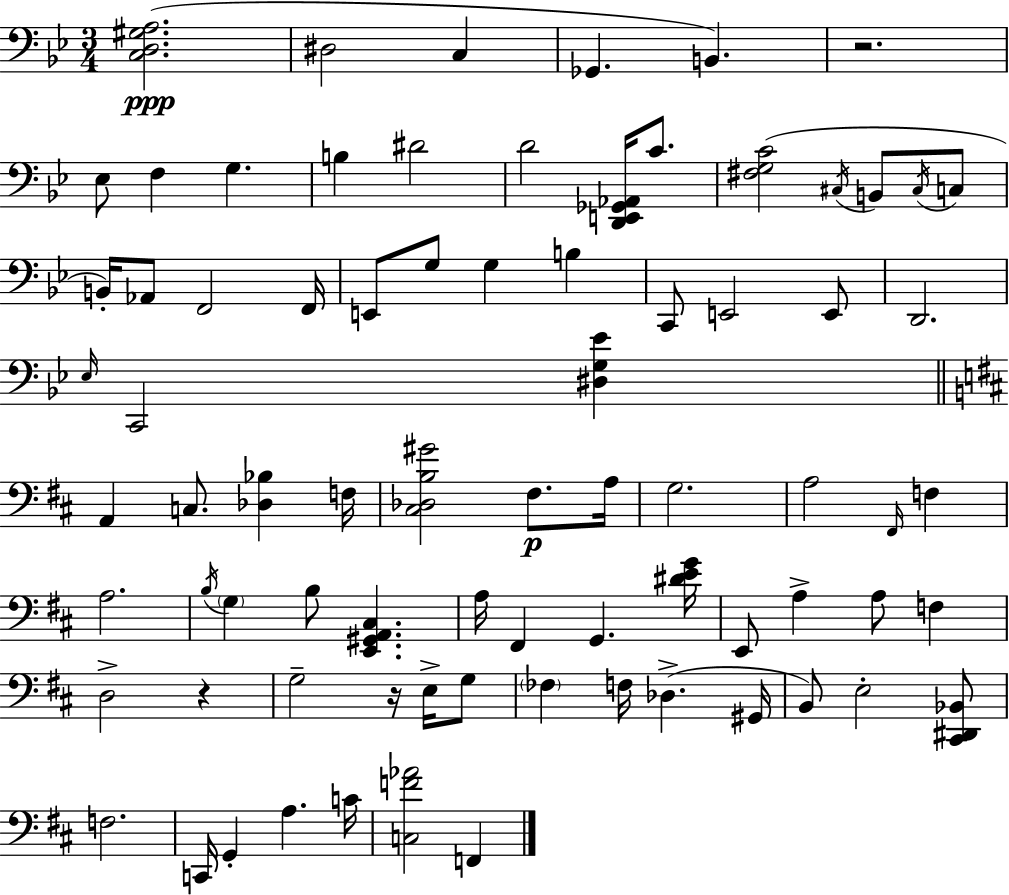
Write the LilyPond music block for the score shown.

{
  \clef bass
  \numericTimeSignature
  \time 3/4
  \key g \minor
  <c d gis a>2.(\ppp | dis2 c4 | ges,4. b,4.) | r2. | \break ees8 f4 g4. | b4 dis'2 | d'2 <d, e, ges, aes,>16 c'8. | <fis g c'>2( \acciaccatura { cis16 } b,8 \acciaccatura { cis16 } c8 | \break b,16-.) aes,8 f,2 f,16 | e,8 g8 g4 b4 | c,8 e,2 e,8 | d,2. | \break \grace { ees16 } c,2 <dis g ees'>4 | \bar "||" \break \key d \major a,4 c8. <des bes>4 f16 | <cis des b gis'>2 fis8.\p a16 | g2. | a2 \grace { fis,16 } f4 | \break a2. | \acciaccatura { b16 } \parenthesize g4 b8 <e, gis, a, cis>4. | a16 fis,4 g,4. <dis' e' g'>16 | e,8 a4-> a8 f4 | \break d2-> r4 | g2-- r16 e16-> g8 | \parenthesize fes4 f16 des4.->( gis,16 | b,8) e2-. <cis, dis, bes,>8 | \break f2. | c,16 g,4-. a4. c'16 | <c f' aes'>2 f,4 | \bar "|."
}